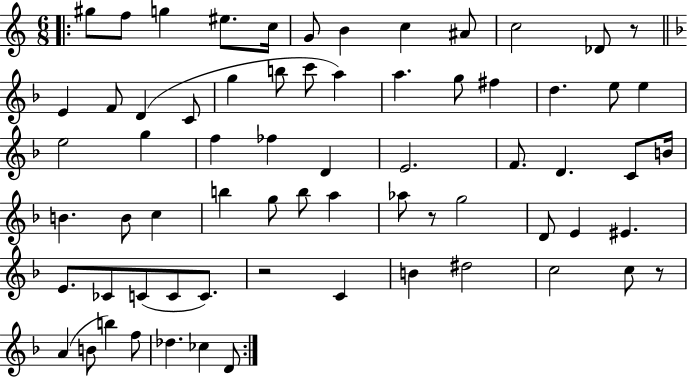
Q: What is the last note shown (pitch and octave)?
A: D4